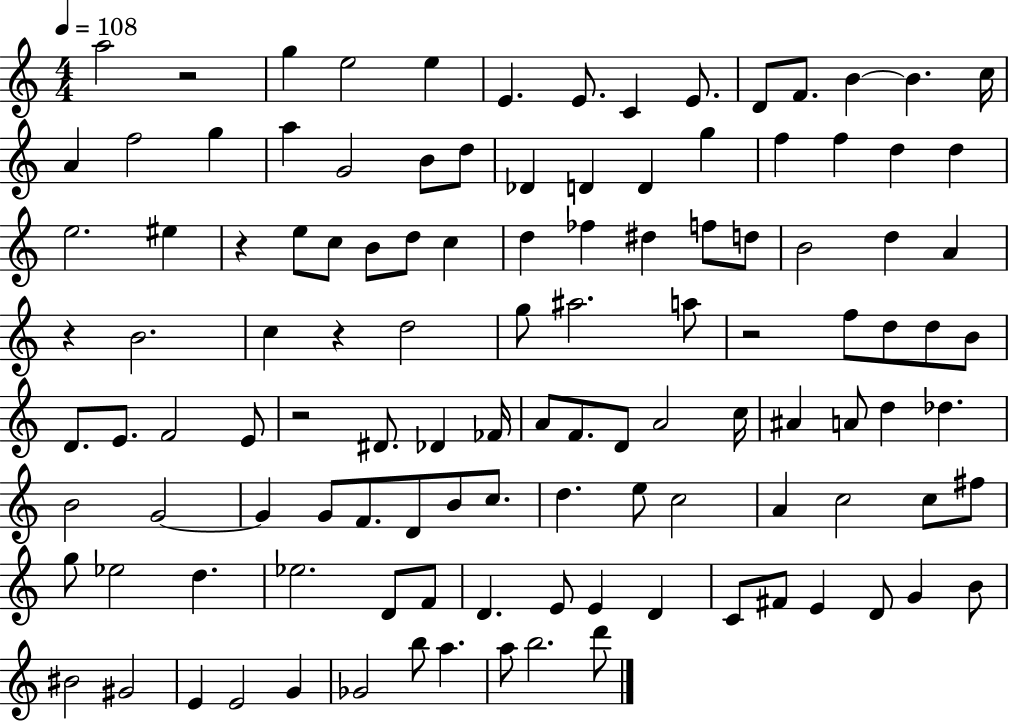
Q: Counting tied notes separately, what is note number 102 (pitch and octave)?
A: G#4